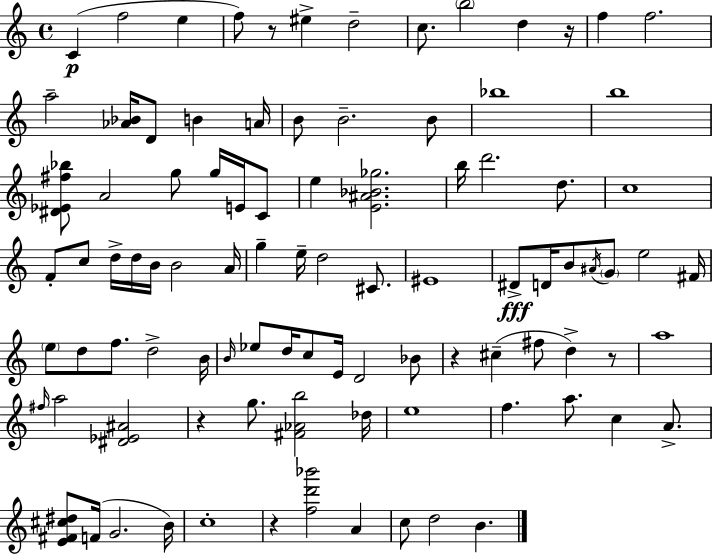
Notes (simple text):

C4/q F5/h E5/q F5/e R/e E#5/q D5/h C5/e. B5/h D5/q R/s F5/q F5/h. A5/h [Ab4,Bb4]/s D4/e B4/q A4/s B4/e B4/h. B4/e Bb5/w B5/w [D#4,Eb4,F#5,Bb5]/e A4/h G5/e G5/s E4/s C4/e E5/q [E4,A#4,Bb4,Gb5]/h. B5/s D6/h. D5/e. C5/w F4/e C5/e D5/s D5/s B4/s B4/h A4/s G5/q E5/s D5/h C#4/e. E#4/w D#4/e D4/s B4/e {A#4/s} G4/e E5/h F#4/s E5/e D5/e F5/e. D5/h B4/s {B4/s} Eb5/e D5/s C5/e E4/s D4/h Bb4/e R/q C#5/q F#5/e D5/q R/e A5/w {F#5/s} A5/h [D#4,Eb4,A#4]/h R/q G5/e. [F#4,Ab4,B5]/h Db5/s E5/w F5/q. A5/e. C5/q A4/e. [E4,F#4,C#5,D#5]/e F4/s G4/h. B4/s C5/w R/q [F5,D6,Bb6]/h A4/q C5/e D5/h B4/q.